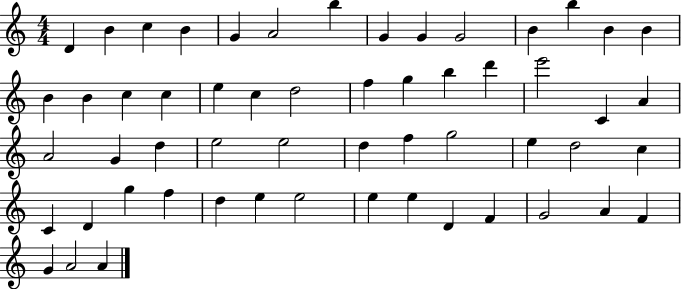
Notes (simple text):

D4/q B4/q C5/q B4/q G4/q A4/h B5/q G4/q G4/q G4/h B4/q B5/q B4/q B4/q B4/q B4/q C5/q C5/q E5/q C5/q D5/h F5/q G5/q B5/q D6/q E6/h C4/q A4/q A4/h G4/q D5/q E5/h E5/h D5/q F5/q G5/h E5/q D5/h C5/q C4/q D4/q G5/q F5/q D5/q E5/q E5/h E5/q E5/q D4/q F4/q G4/h A4/q F4/q G4/q A4/h A4/q